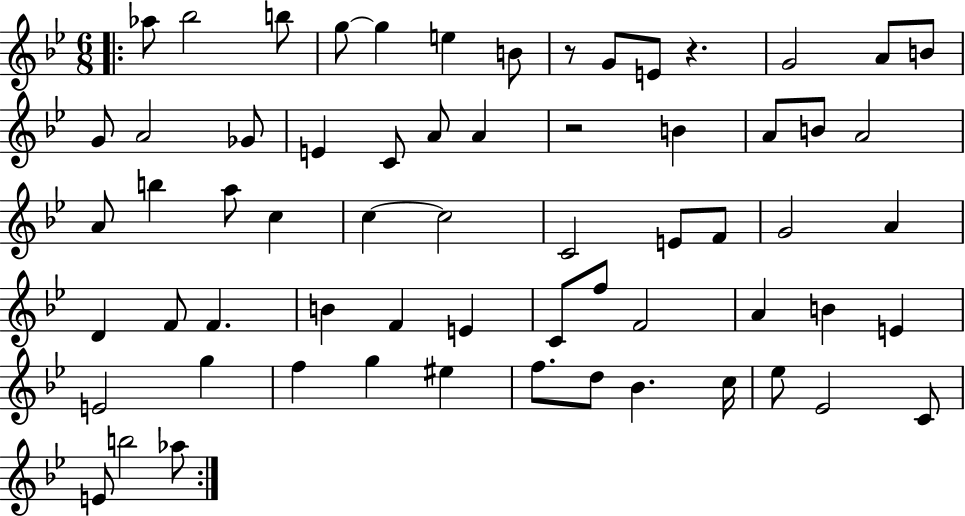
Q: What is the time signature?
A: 6/8